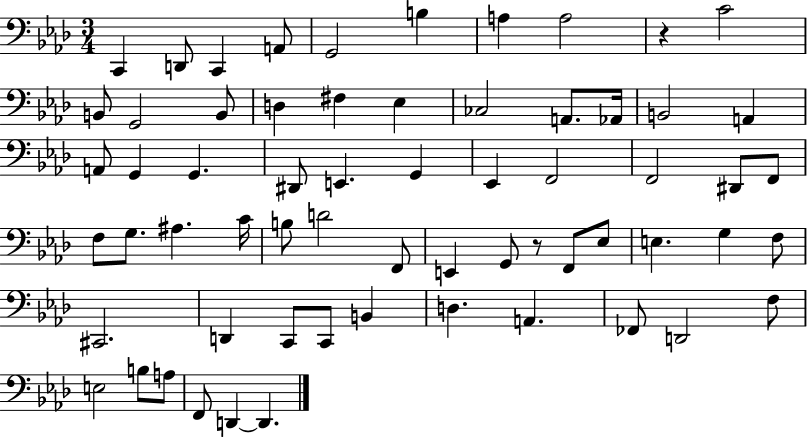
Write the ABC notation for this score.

X:1
T:
M:3/4
L:1/8
K:Ab clef=bass
C,,2 =D,, C,,2 =A,, | G,,4 =B,2 | =A,2 =A,4 | z2 C4 |
=B,, G,,4 =B,, | =D,2 ^F,2 E,2 | _C,4 =A,,3/2 _A,,/2 | =B,,4 =A,,2 |
=A,, G,,2 G,,3 | ^D,, =E,,3 G,,2 | E,,2 F,,4 | F,,4 ^D,, F,, |
F, G,3/2 ^A,3 C/2 | =B, =D4 F,, | =E,,2 G,, z F,, _E, | =E,3 G,2 F, |
^C,,6 | =D,,2 C,, C,, =B,,2 | =D,3 =A,,3 | _F,, =D,,4 =F, |
=E,4 =B, =A, | F,, =D,,2- =D,,3 |]